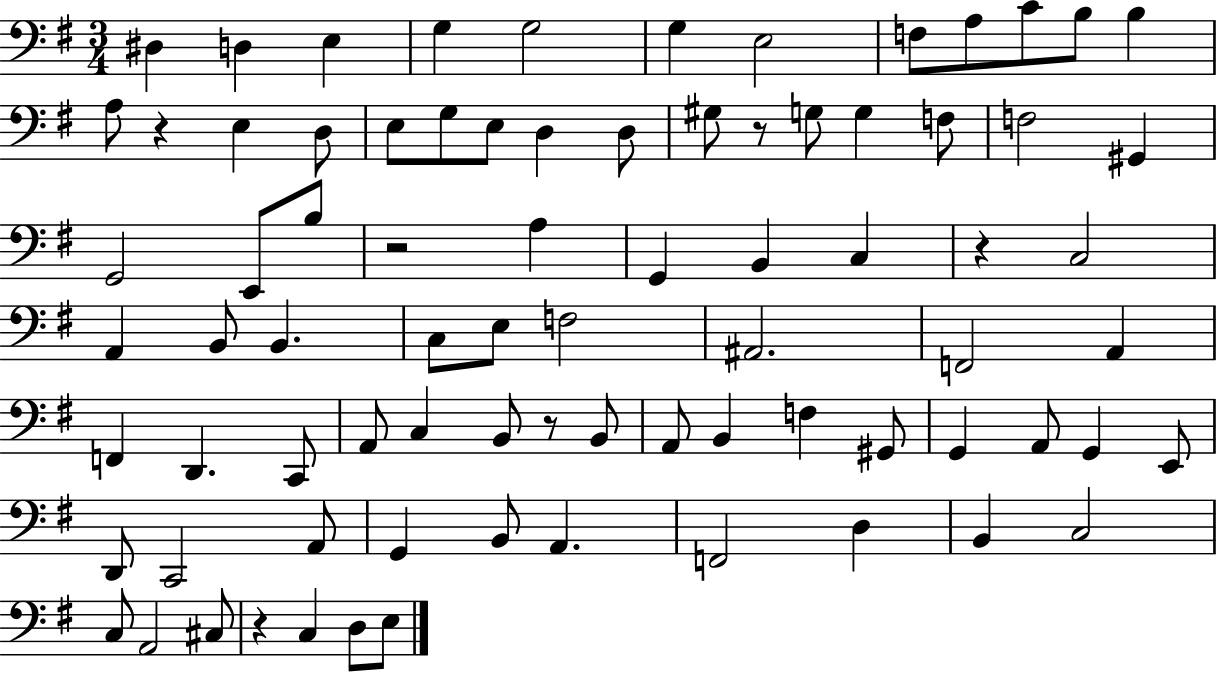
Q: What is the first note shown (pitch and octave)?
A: D#3